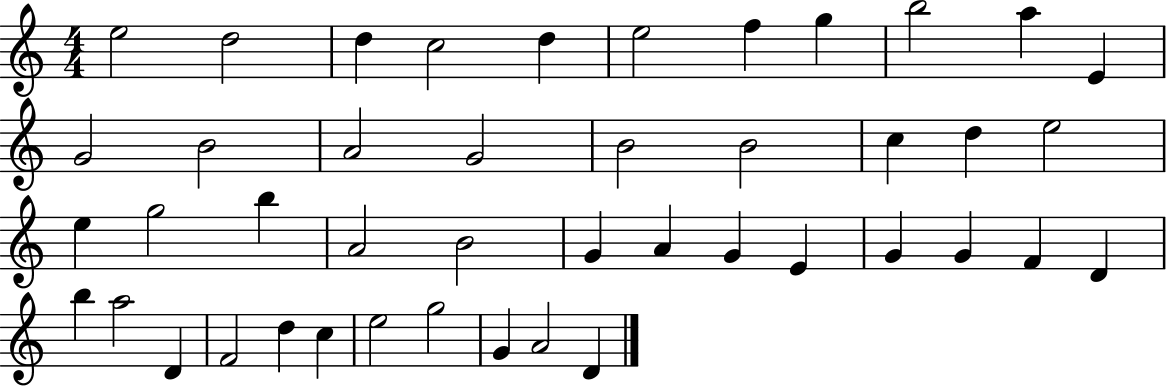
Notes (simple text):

E5/h D5/h D5/q C5/h D5/q E5/h F5/q G5/q B5/h A5/q E4/q G4/h B4/h A4/h G4/h B4/h B4/h C5/q D5/q E5/h E5/q G5/h B5/q A4/h B4/h G4/q A4/q G4/q E4/q G4/q G4/q F4/q D4/q B5/q A5/h D4/q F4/h D5/q C5/q E5/h G5/h G4/q A4/h D4/q